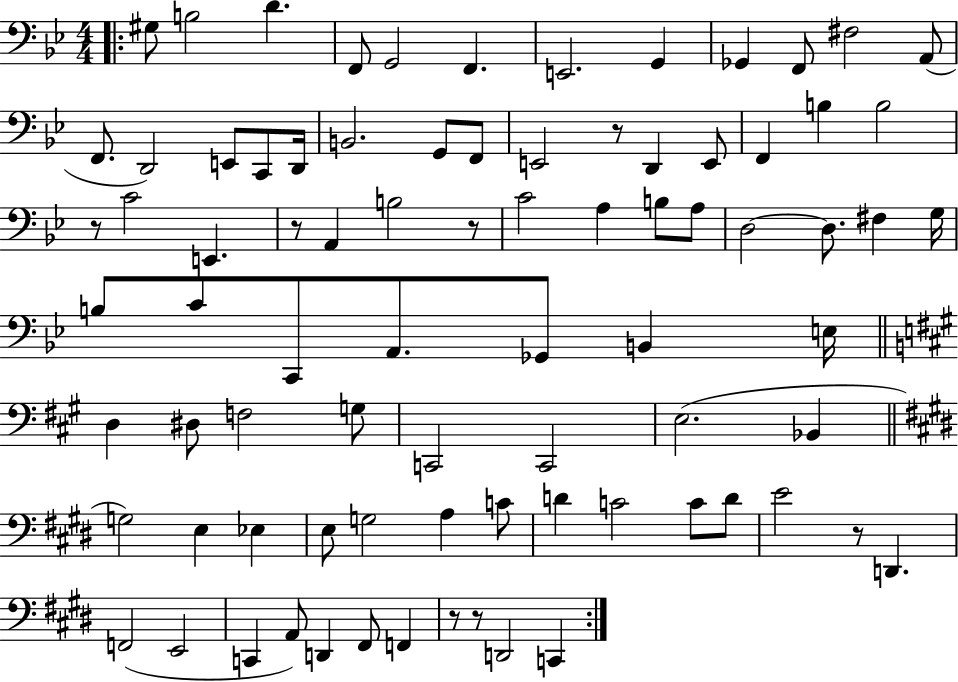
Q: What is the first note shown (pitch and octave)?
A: G#3